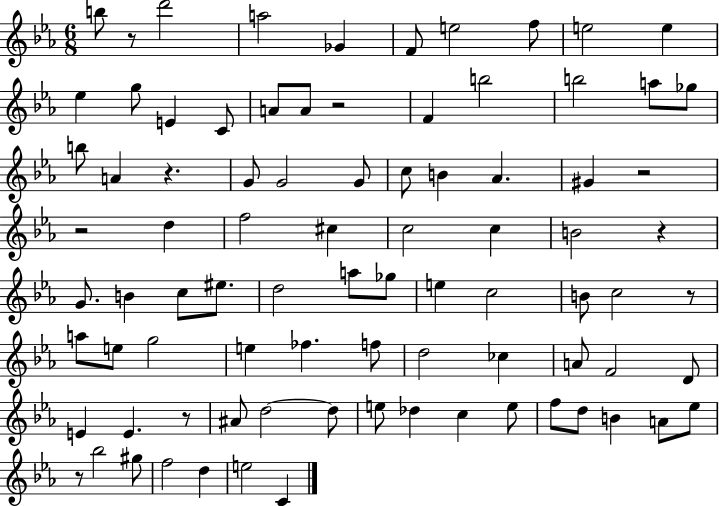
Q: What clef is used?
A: treble